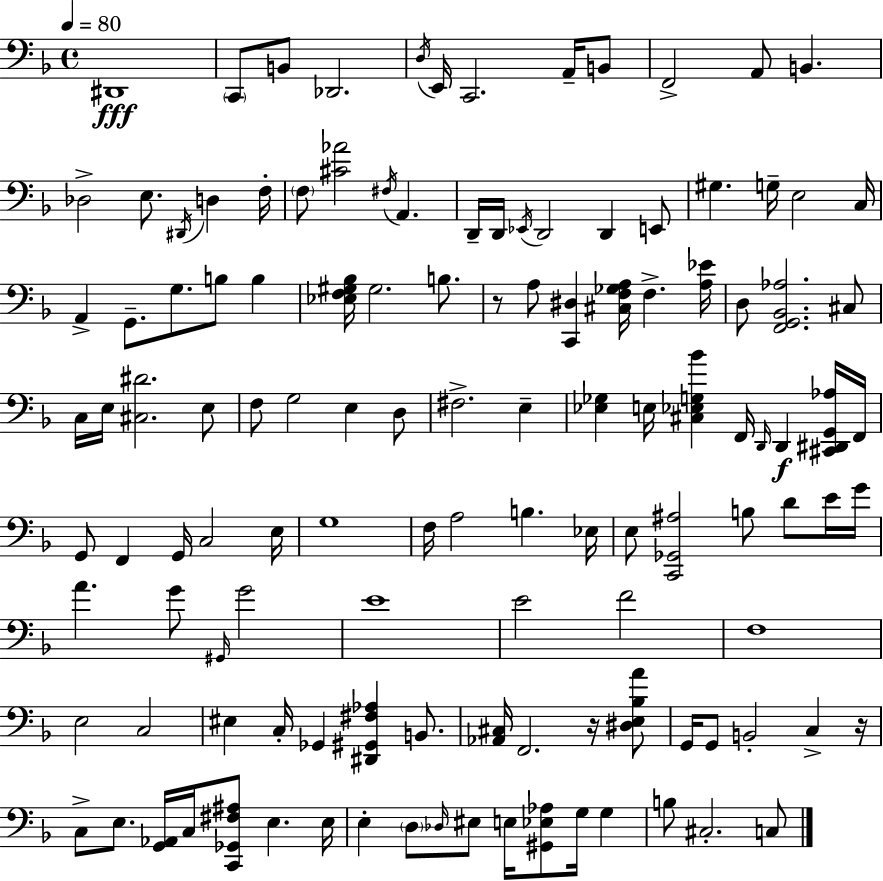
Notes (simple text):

D#2/w C2/e B2/e Db2/h. {D3/s} E2/s C2/h. A2/s B2/e F2/h A2/e B2/q. Db3/h E3/e. {D#2/s} D3/q F3/s F3/e [C#4,Ab4]/h {F#3/s} A2/q. D2/s D2/s {Eb2/s} D2/h D2/q E2/e G#3/q. G3/s E3/h C3/s A2/q G2/e. G3/e. B3/e B3/q [Eb3,F3,G#3,Bb3]/s G#3/h. B3/e. R/e A3/e [C2,D#3]/q [C#3,F3,Gb3,A3]/s F3/q. [A3,Eb4]/s D3/e [F2,G2,Bb2,Ab3]/h. C#3/e C3/s E3/s [C#3,D#4]/h. E3/e F3/e G3/h E3/q D3/e F#3/h. E3/q [Eb3,Gb3]/q E3/s [C#3,Eb3,G3,Bb4]/q F2/s {D2/s} D2/q [C#2,D#2,G2,Ab3]/s F2/s G2/e F2/q G2/s C3/h E3/s G3/w F3/s A3/h B3/q. Eb3/s E3/e [C2,Gb2,A#3]/h B3/e D4/e E4/s G4/s A4/q. G4/e {G#2/s} G4/h E4/w E4/h F4/h F3/w E3/h C3/h E#3/q C3/s Gb2/q [D#2,G#2,F#3,Ab3]/q B2/e. [Ab2,C#3]/s F2/h. R/s [D#3,E3,Bb3,A4]/e G2/s G2/e B2/h C3/q R/s C3/e E3/e. [G2,Ab2]/s C3/s [C2,Gb2,F#3,A#3]/e E3/q. E3/s E3/q D3/e {Db3/s} E#3/e E3/s [G#2,Eb3,Ab3]/e G3/s G3/q B3/e C#3/h. C3/e